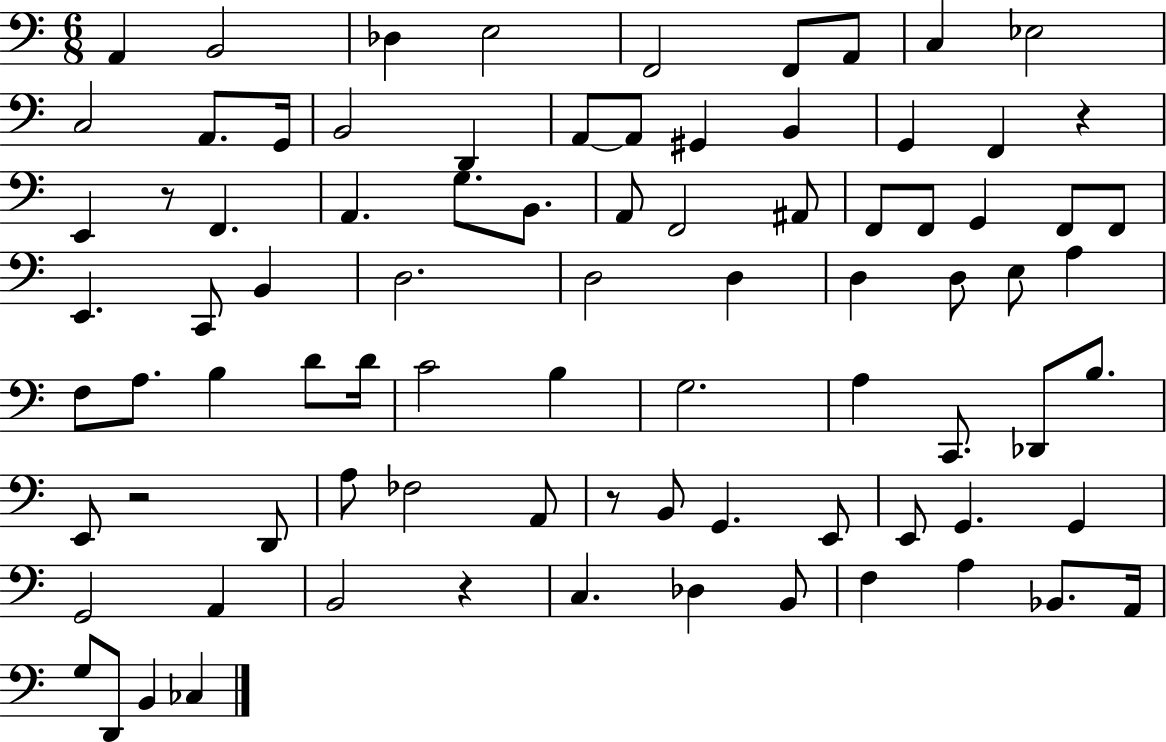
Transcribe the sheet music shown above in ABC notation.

X:1
T:
M:6/8
L:1/8
K:C clef=bass
A,,2 B,,4 | _D,2 E,4 | F,,4 F,, A,, | C,2 _E,4 |
C,4 A,,3/2 G,,/2 | B,,4 D,,2 | A,,- A,, ^G,,2 B,,2 | G,,2 F,,2 z2 |
E,,2 z F,,3 | A,,3 G,3/2 B,,3/2 | A,, F,,4 ^A,, | F,, F,, G,,2 F,, F,, |
E,,3 C,, B,,2 | D,6 | D,4 D,2 | D,2 D, E, A,2 |
F, A,3/2 B,2 D D/2 | C4 B,2 | G,6 | A,2 C,,3/2 _D,, B,3/2 |
E,, z4 D,, | A, _F,4 A,, | z B,, G,,3 E,, | E,, G,,3 G,,2 |
G,,4 A,,2 | B,,4 z2 | C,3 _D,2 B,, | F,2 A,2 _B,,3/2 A,,/2 |
G, D,, B,,2 _C,2 |]